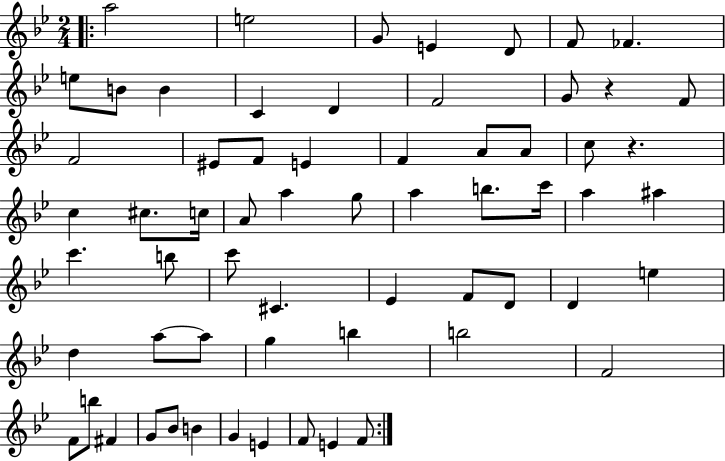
{
  \clef treble
  \numericTimeSignature
  \time 2/4
  \key bes \major
  \repeat volta 2 { \bar ".|:" a''2 | e''2 | g'8 e'4 d'8 | f'8 fes'4. | \break e''8 b'8 b'4 | c'4 d'4 | f'2 | g'8 r4 f'8 | \break f'2 | eis'8 f'8 e'4 | f'4 a'8 a'8 | c''8 r4. | \break c''4 cis''8. c''16 | a'8 a''4 g''8 | a''4 b''8. c'''16 | a''4 ais''4 | \break c'''4. b''8 | c'''8 cis'4. | ees'4 f'8 d'8 | d'4 e''4 | \break d''4 a''8~ a''8 | g''4 b''4 | b''2 | f'2 | \break f'8 b''8 fis'4 | g'8 bes'8 b'4 | g'4 e'4 | f'8 e'4 f'8 | \break }
}